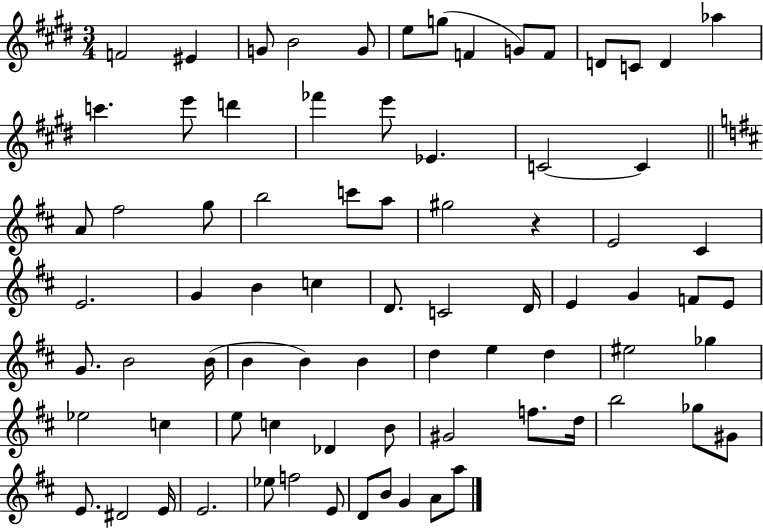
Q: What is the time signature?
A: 3/4